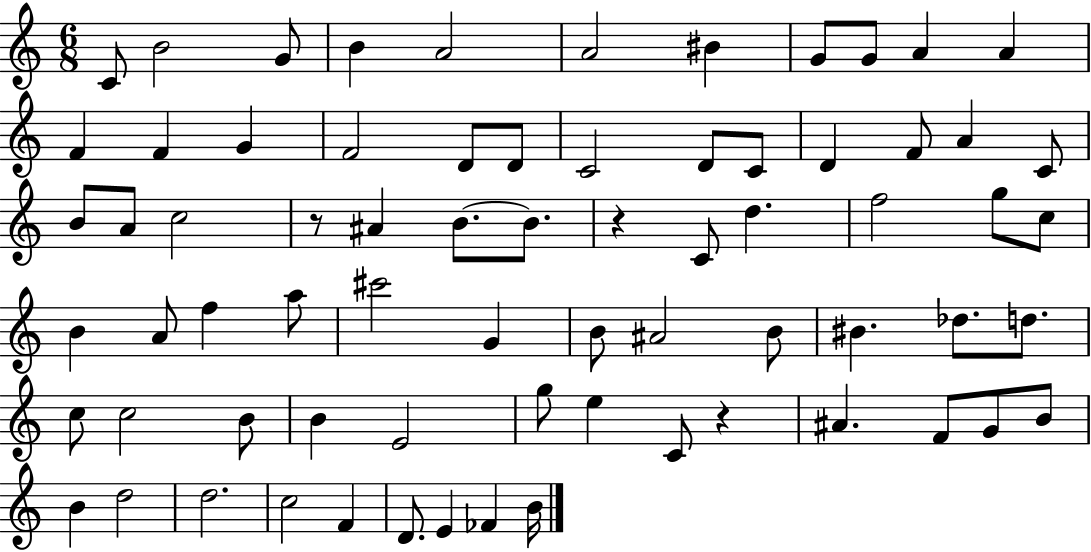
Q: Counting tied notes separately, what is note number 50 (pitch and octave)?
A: B4